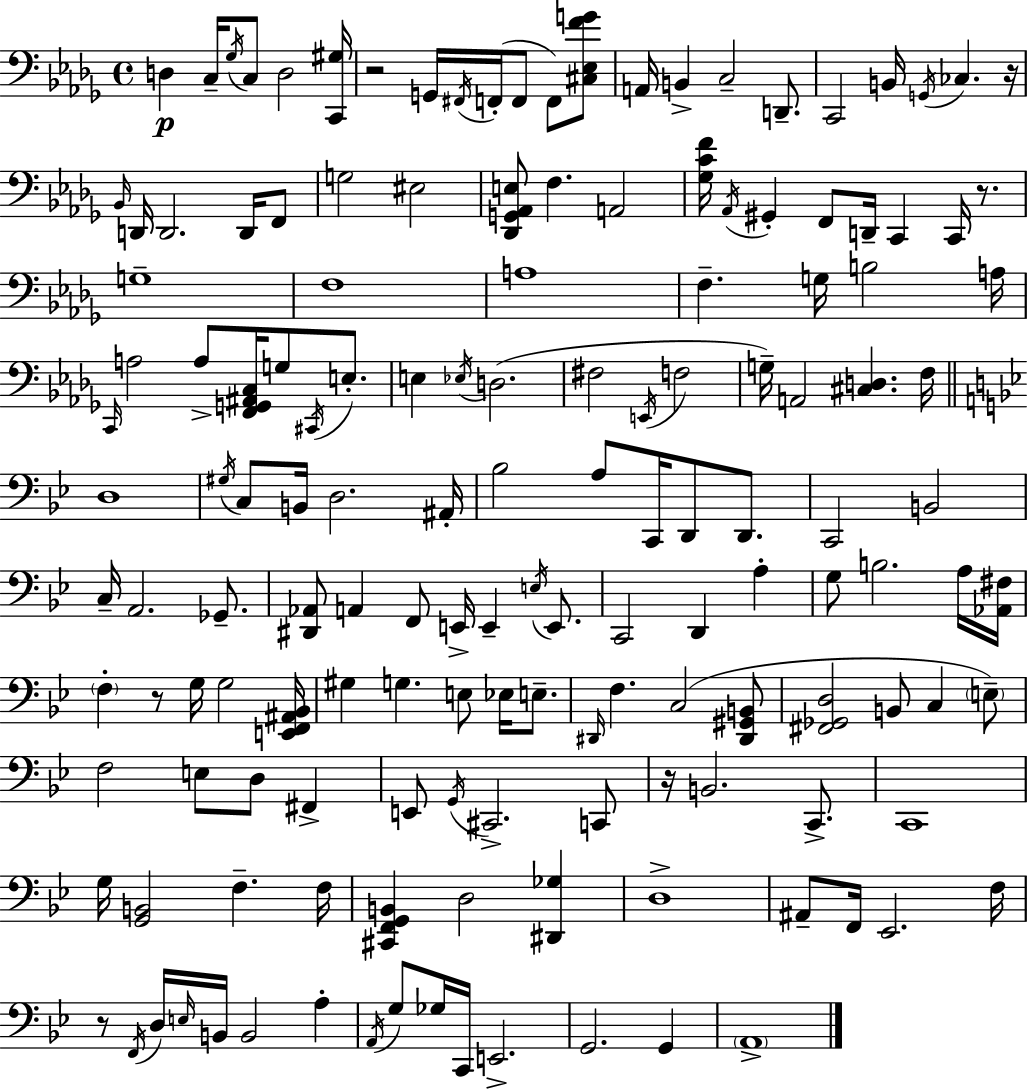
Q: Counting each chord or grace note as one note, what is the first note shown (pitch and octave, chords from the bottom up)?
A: D3